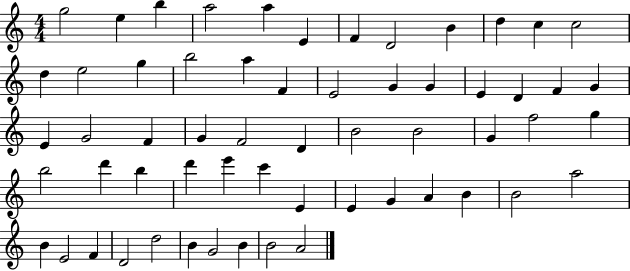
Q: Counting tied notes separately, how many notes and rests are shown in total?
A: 59